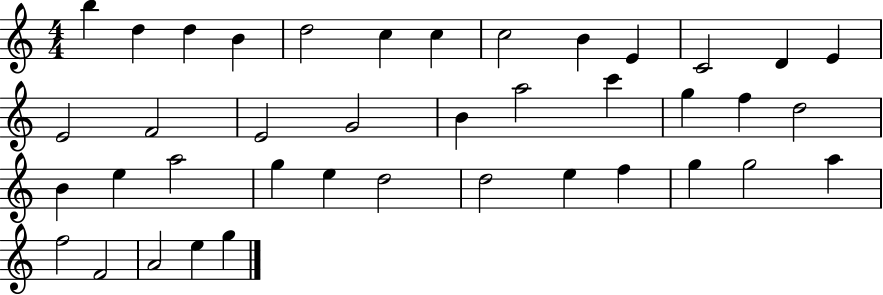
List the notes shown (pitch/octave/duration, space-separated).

B5/q D5/q D5/q B4/q D5/h C5/q C5/q C5/h B4/q E4/q C4/h D4/q E4/q E4/h F4/h E4/h G4/h B4/q A5/h C6/q G5/q F5/q D5/h B4/q E5/q A5/h G5/q E5/q D5/h D5/h E5/q F5/q G5/q G5/h A5/q F5/h F4/h A4/h E5/q G5/q